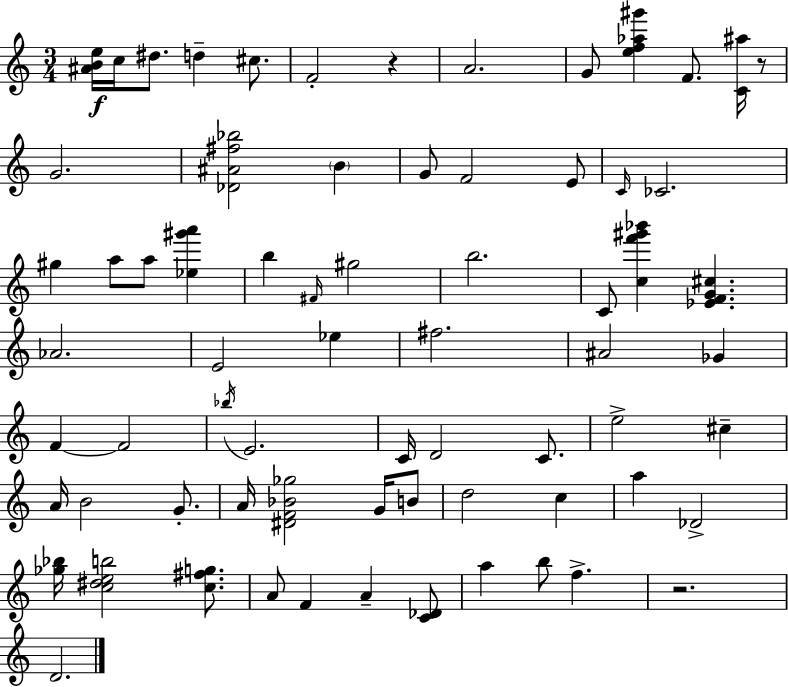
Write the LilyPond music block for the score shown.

{
  \clef treble
  \numericTimeSignature
  \time 3/4
  \key c \major
  <ais' b' e''>16\f c''16 dis''8. d''4-- cis''8. | f'2-. r4 | a'2. | g'8 <e'' f'' aes'' gis'''>4 f'8. <c' ais''>16 r8 | \break g'2. | <des' ais' fis'' bes''>2 \parenthesize b'4 | g'8 f'2 e'8 | \grace { c'16 } ces'2. | \break gis''4 a''8 a''8 <ees'' gis''' a'''>4 | b''4 \grace { fis'16 } gis''2 | b''2. | c'8 <c'' f''' gis''' bes'''>4 <ees' f' g' cis''>4. | \break aes'2. | e'2 ees''4 | fis''2. | ais'2 ges'4 | \break f'4~ f'2 | \acciaccatura { bes''16 } e'2. | c'16 d'2 c'8. | e''2-> cis''4-- | \break a'16 b'2 g'8.-. | a'16 <dis' f' bes' ges''>2 g'16 b'8 | d''2 c''4 | a''4 des'2-> | \break <ges'' bes''>16 <c'' dis'' e'' b''>2 <c'' fis'' g''>8. | a'8 f'4 a'4-- <c' des'>8 | a''4 b''8 f''4.-> | r2. | \break d'2. | \bar "|."
}